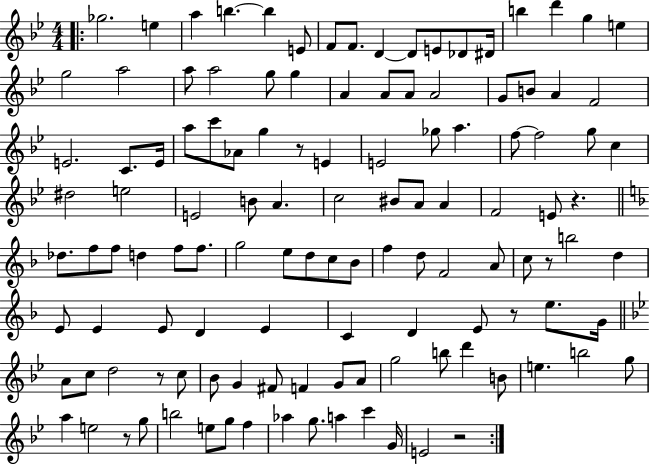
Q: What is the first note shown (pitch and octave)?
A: Gb5